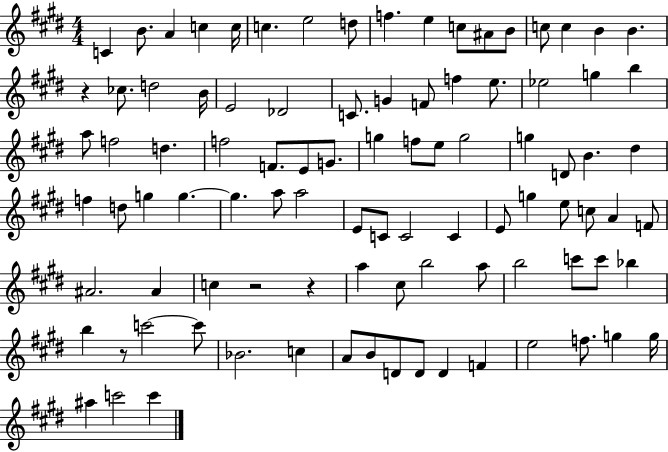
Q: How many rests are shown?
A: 4